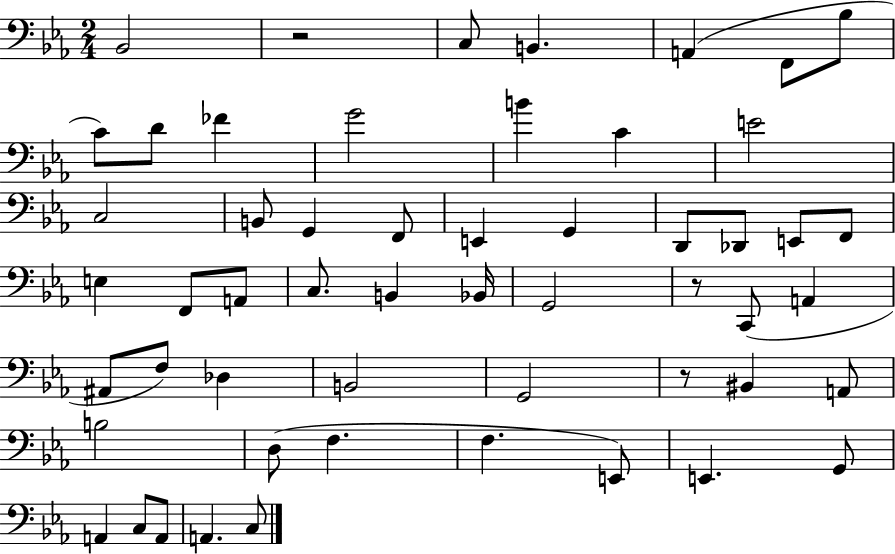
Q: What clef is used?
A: bass